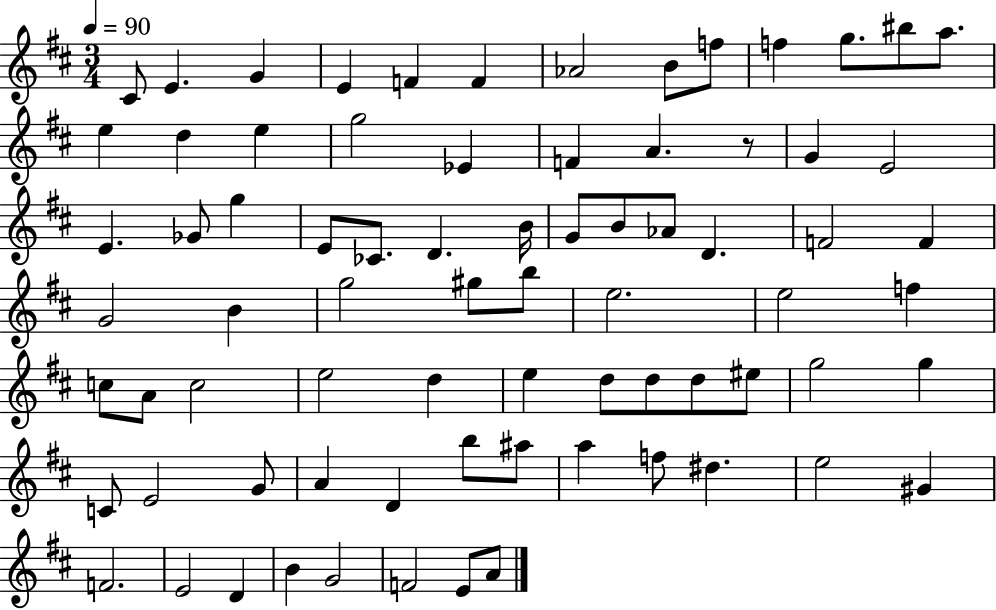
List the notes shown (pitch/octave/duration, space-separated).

C#4/e E4/q. G4/q E4/q F4/q F4/q Ab4/h B4/e F5/e F5/q G5/e. B#5/e A5/e. E5/q D5/q E5/q G5/h Eb4/q F4/q A4/q. R/e G4/q E4/h E4/q. Gb4/e G5/q E4/e Cb4/e. D4/q. B4/s G4/e B4/e Ab4/e D4/q. F4/h F4/q G4/h B4/q G5/h G#5/e B5/e E5/h. E5/h F5/q C5/e A4/e C5/h E5/h D5/q E5/q D5/e D5/e D5/e E#5/e G5/h G5/q C4/e E4/h G4/e A4/q D4/q B5/e A#5/e A5/q F5/e D#5/q. E5/h G#4/q F4/h. E4/h D4/q B4/q G4/h F4/h E4/e A4/e